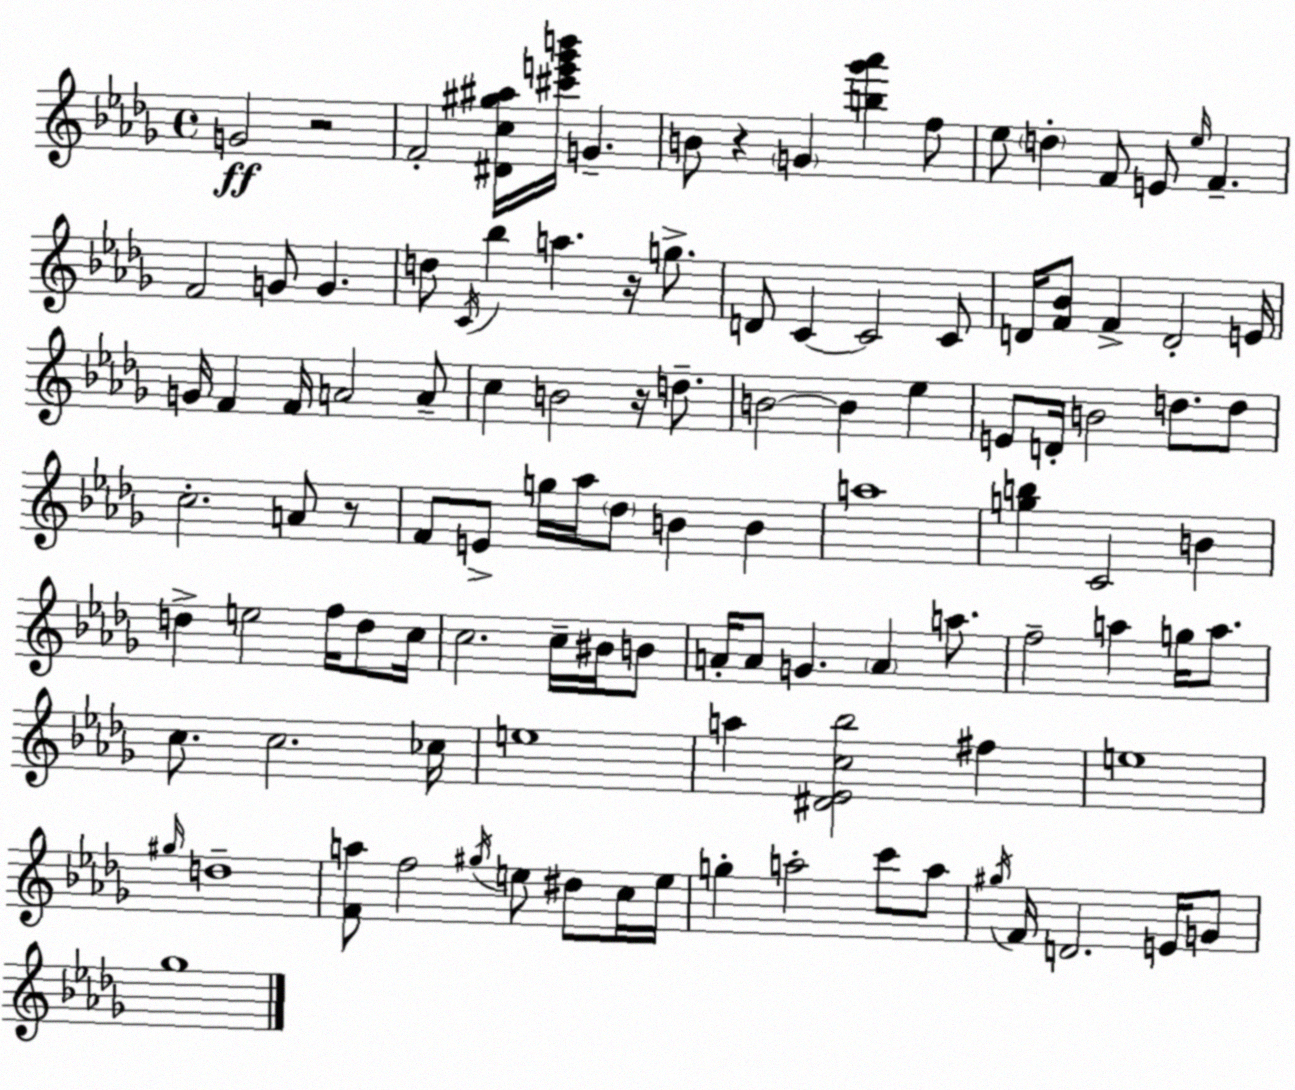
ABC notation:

X:1
T:
M:C
L:1/8
K:Bbm
!ff!=G4 z4 | .F4 [^Dc^g^a]/2 [^c'=e'_g'=b']/2 !tenuto!=G3 | =B z2 =G2 [=b_g'a']2 f | e .=d2 F =E {_e/2} !tenuto!F3 |
F4 =G =G3 | =d {/C/2} b2 =a3 z/2 !accent!=g3/2 | =D C2- C4 C | =D/2 [FB] !accent!F2 .=D4 =E/2 |
=G/2 F2 F/2 =A4 !tenuto!=A | c2 =B4 z/2 !tenuto!=d3/2 | =B4- =B2 e2 | =E .=D/2 =B4 =d3/2 =d |
.c6 =A z | F !accent!=E =g/2 a/2 d =B2 =B2 | =a8 | [=g=b]2 C4 =B2 |
!accent!=d2 =e4 f/2 =d c/2 | c6 !tenuto!c/2 ^B/2 =B | .=A/2 =A =G3 =A2 =a3/2 | !tenuto!f4 =a2 =g/2 =a3/2 |
c3/2 c6 _c/2 | =e8 | =a2 [^DEcb]4 ^f2 | =e8 |
{^g/2} !tenuto!=d8 | [F=a] f4 {/^g/2} =e ^d c/2 =e/2 | .=g2 .=a4 c' =a | {/^g/2} F/2 =D6 =E/2 =G |
g8 |]